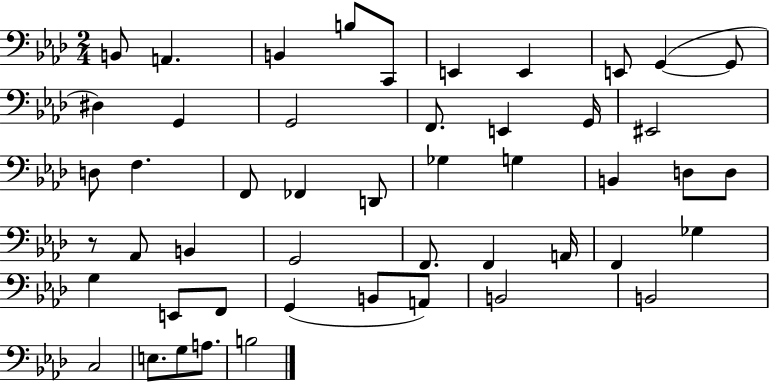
X:1
T:
M:2/4
L:1/8
K:Ab clef=bass
=B,, =A,,3 | =B,,2 =B, C,, | =E,,2 =E,,2 | =E,, (G,,2- G,, |
^D,2) G,,2 | G,,4 | F,,3/2 =E,,2 G,,/2 | ^E,,4 |
=D, F,3 | F,, _F,,2 =D,, | _G,2 =G,2 | =B,,2 =D, =D, |
z A,, =B,,2 | G,,4 | F,,3/2 F,,2 =A,,/2 | F,,2 _G,2 |
G,2 =E,, F,, | (G,,2 =B,, =A,,) | =B,,4 | =B,,4 |
C,4 | =E,3/2 G, =A,3/2 | =B,4 |]